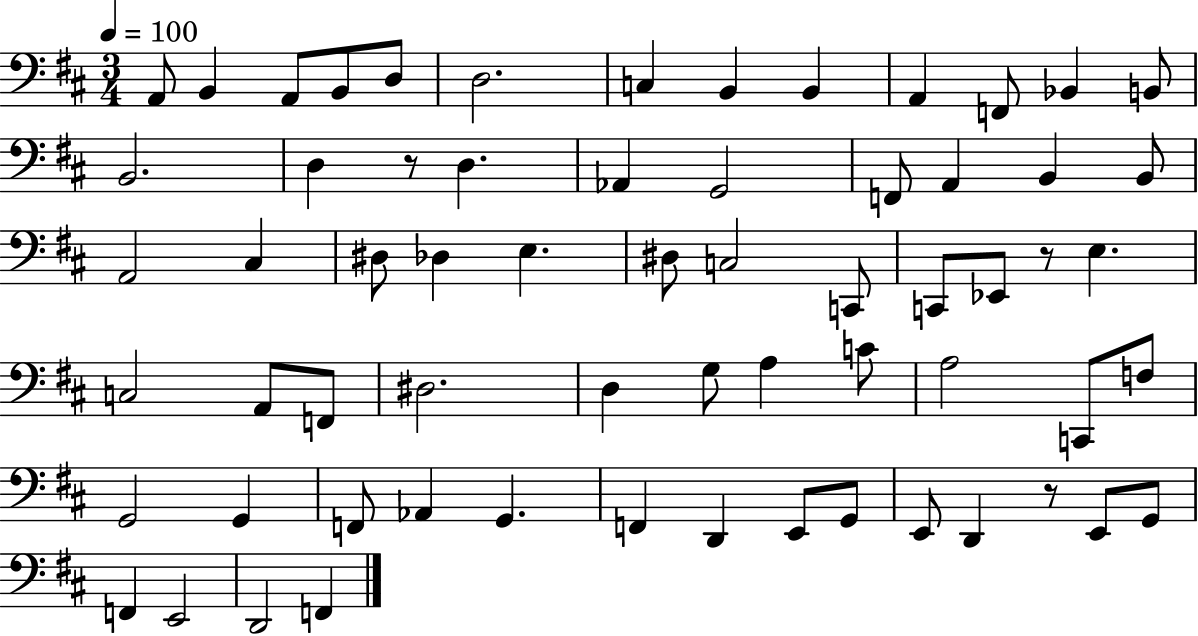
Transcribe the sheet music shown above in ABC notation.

X:1
T:
M:3/4
L:1/8
Q:1/4=100
K:D clef=bass
A,, B,,2 A,, B,, D, | D,6 | =C,2 B,,2 B,,2 | A,,2 =F,, _B,,2 =B,, |
B,,6 | D,2 z D,3 | _A,,2 G,,4 | =F,, A,,2 B,,2 B,, |
A,,4 C,2 | ^D, _D,2 E,3 | ^D, =C,4 =C,, | =C,, _E,, z =E,3 |
=C,4 A,, =F,, | ^D,6 | D,2 G, A,2 =C | A,4 =C,, =F, |
G,,4 G,,2 | =F,, _A,,2 G,,3 | =F,,2 D,,2 E,, G,, | E,, D,,2 z E,, G,, |
=F,,2 E,,4 | D,,4 =F,,2 |]